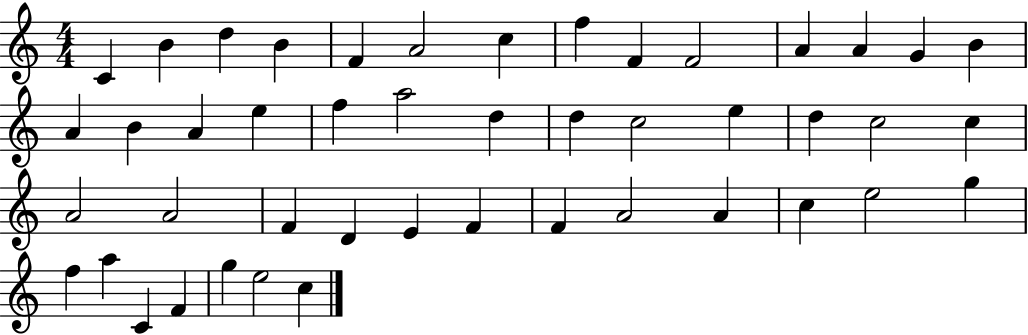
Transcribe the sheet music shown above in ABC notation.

X:1
T:
M:4/4
L:1/8
K:C
C2 B2 d2 B2 | F2 A4 c2 | f2 F2 F4 | A2 A2 G2 B2 |
A2 B2 A2 e2 | f2 a4 d2 | d2 c4 e2 | d2 c4 c2 |
A4 A4 | F2 D2 E2 F2 | F2 A4 A2 | c2 e4 g2 |
f2 a2 C2 F2 | g2 e4 c2 |]